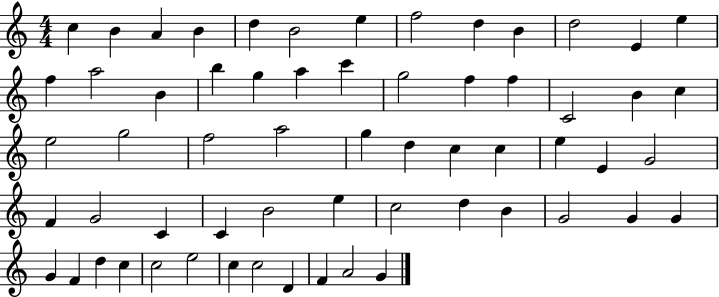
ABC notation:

X:1
T:
M:4/4
L:1/8
K:C
c2 B2 A2 B2 | d2 B4 e2 | f4 d2 B2 | d4 E2 e2 |
f2 a4 B2 | b2 g2 a2 c'2 | g4 f2 f2 | C4 B2 c2 |
e4 g4 | f4 a4 | g2 d2 c2 c2 | e2 E2 G4 |
F2 G4 C2 | C2 B4 e2 | c4 d2 B2 | G4 G2 G2 |
G2 F2 d2 c2 | c4 e4 | c2 c4 D2 | F2 A4 G2 |]